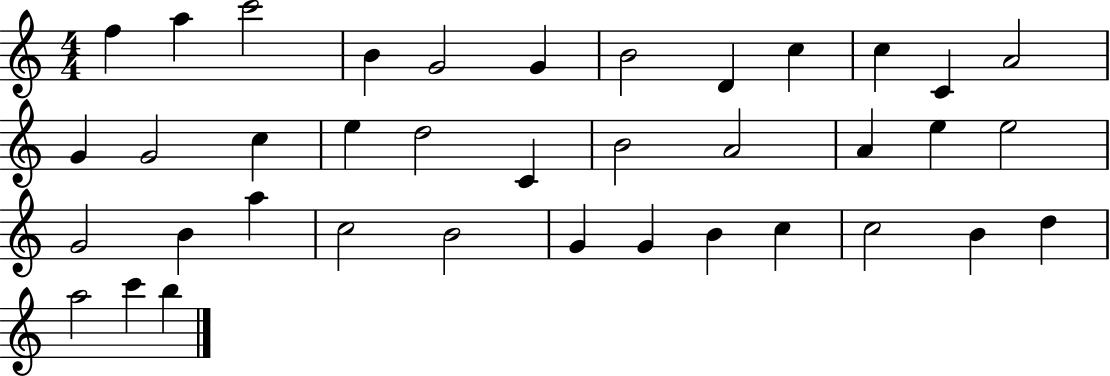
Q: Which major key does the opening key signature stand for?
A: C major